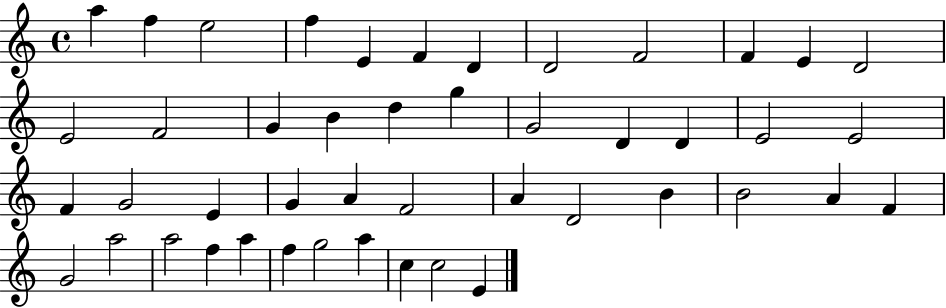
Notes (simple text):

A5/q F5/q E5/h F5/q E4/q F4/q D4/q D4/h F4/h F4/q E4/q D4/h E4/h F4/h G4/q B4/q D5/q G5/q G4/h D4/q D4/q E4/h E4/h F4/q G4/h E4/q G4/q A4/q F4/h A4/q D4/h B4/q B4/h A4/q F4/q G4/h A5/h A5/h F5/q A5/q F5/q G5/h A5/q C5/q C5/h E4/q